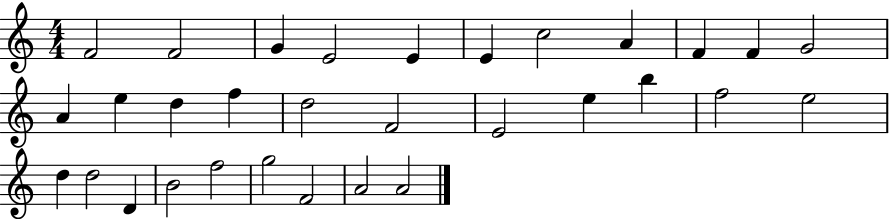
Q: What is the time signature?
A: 4/4